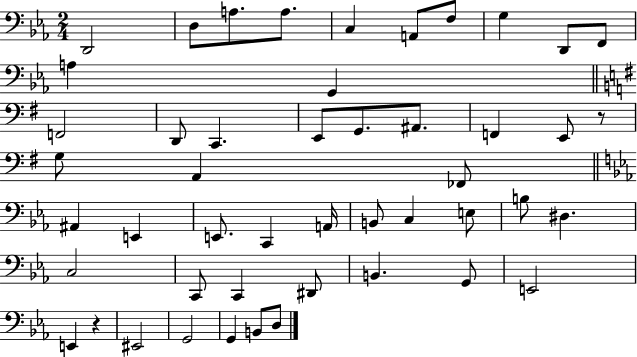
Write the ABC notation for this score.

X:1
T:
M:2/4
L:1/8
K:Eb clef=bass
D,,4 | D, =A,3/2 =A,3/2 | C,2 =A,, F, | G,2 D,, F,, |
=A,2 G,,2 ||
K:G clef=bass
=F,,4 | D,, C,,3 | E,, G,,3/2 ^A,,3/2 | =F,,2 E,, z |
G, A,,2 _F,, ||
K:Cm clef=bass
^A,,2 =E,,2 | =E,,3/2 C,,2 =A,,/2 | =B,, C,2 =E, | =B, ^D,3 |
C,4 | C,, C,,2 ^D,, | =B,,3 G,, | =E,,4 |
=E,,2 z2 | ^E,,4 | G,,4 | G,,2 =B,, D, |]